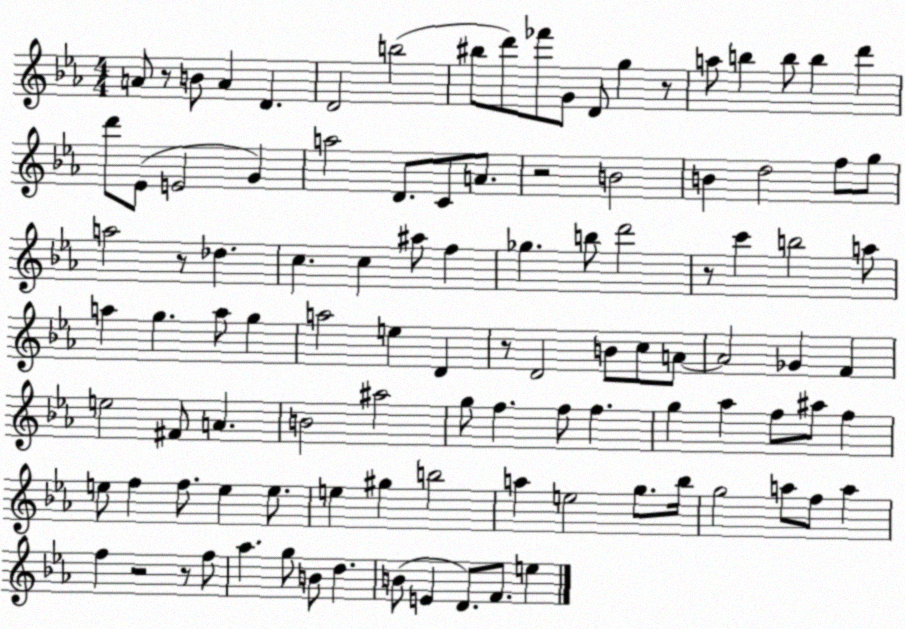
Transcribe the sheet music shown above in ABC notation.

X:1
T:
M:4/4
L:1/8
K:Eb
=A z =B =A2 D3 | D4 (=b4 | ^b d') _f' G D g2 z | =a =b2 =b =b2 d'2 |
d' (E =E4 G2) | =a4 D3/2 C =A3/2 | z4 =B4 | =B2 d4 f g |
=a4 z _d3 | c3 c2 ^a f2 | _g3 =b d'4 | z c'2 =b4 =a |
=a2 g3 =a g2 | =a4 =e2 D2 | z D4 =B c =A- | =A4 _G2 F2 |
=e4 ^F =A3 | =B4 ^a4 | g f3 f f3 | g2 a2 f ^a f2 |
=e f2 f3/2 =e2 =e3/2 | =e2 ^g2 =b4 | =a2 =e4 g3/2 b/2 | g4 =a f =a2 |
f2 z4 z f | a3 g =B d3 | (=B =E2 D3/2) F3/2 =e2 |]